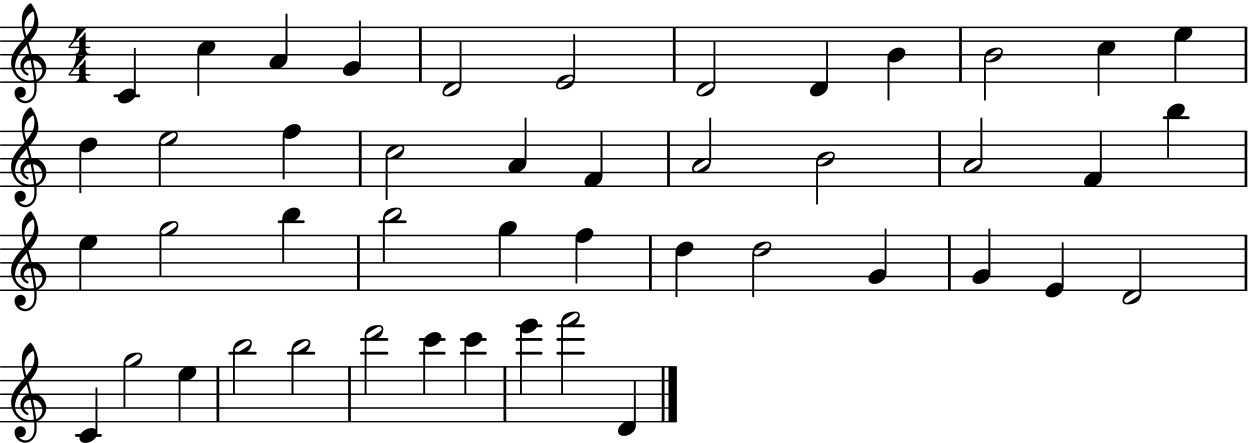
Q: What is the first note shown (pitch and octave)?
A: C4